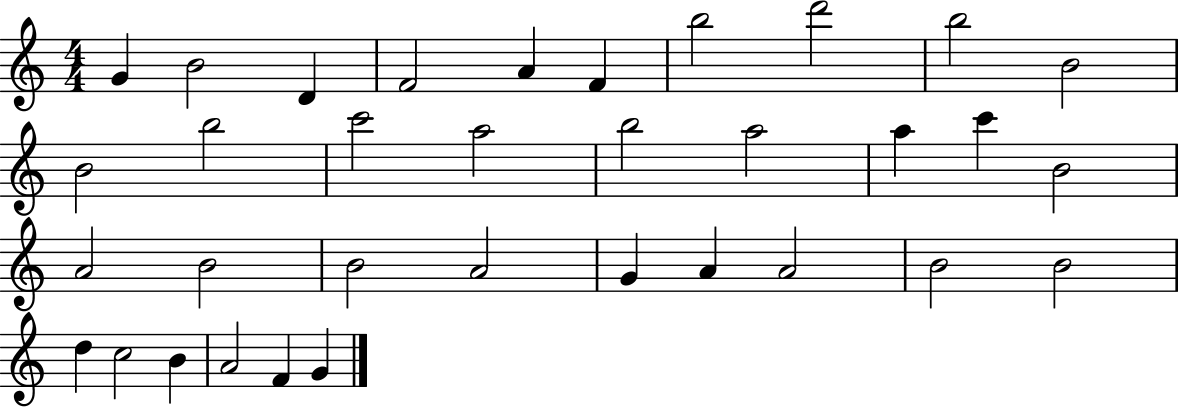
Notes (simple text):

G4/q B4/h D4/q F4/h A4/q F4/q B5/h D6/h B5/h B4/h B4/h B5/h C6/h A5/h B5/h A5/h A5/q C6/q B4/h A4/h B4/h B4/h A4/h G4/q A4/q A4/h B4/h B4/h D5/q C5/h B4/q A4/h F4/q G4/q